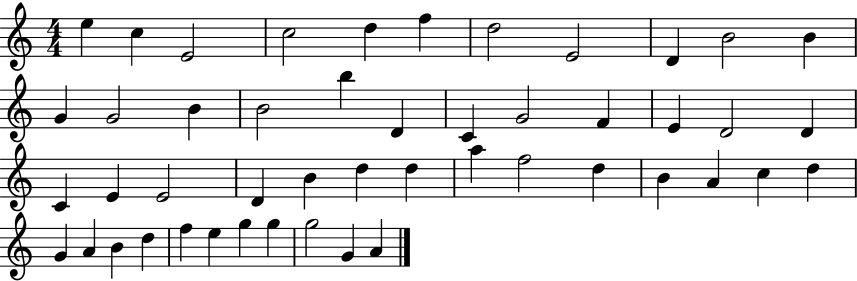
X:1
T:
M:4/4
L:1/8
K:C
e2 c2 E4 | c4 d2 f2 | d4 E4 | D2 B4 B2 |
G2 G4 B2 | B4 b2 D2 | C2 G4 F2 | E2 D4 D2 |
C2 E2 E4 | D2 B2 d2 d2 | a2 f4 d2 | B2 A2 c2 d2 |
G2 A2 B2 d2 | f2 e2 g2 g2 | g4 G2 A2 |]